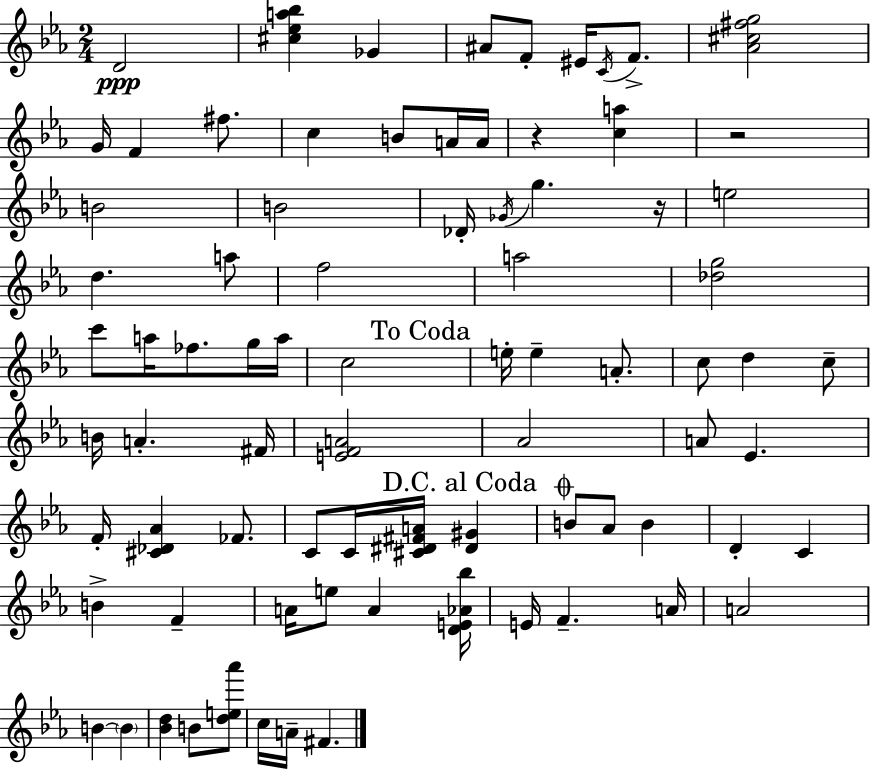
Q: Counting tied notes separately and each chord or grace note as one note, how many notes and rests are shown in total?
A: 80